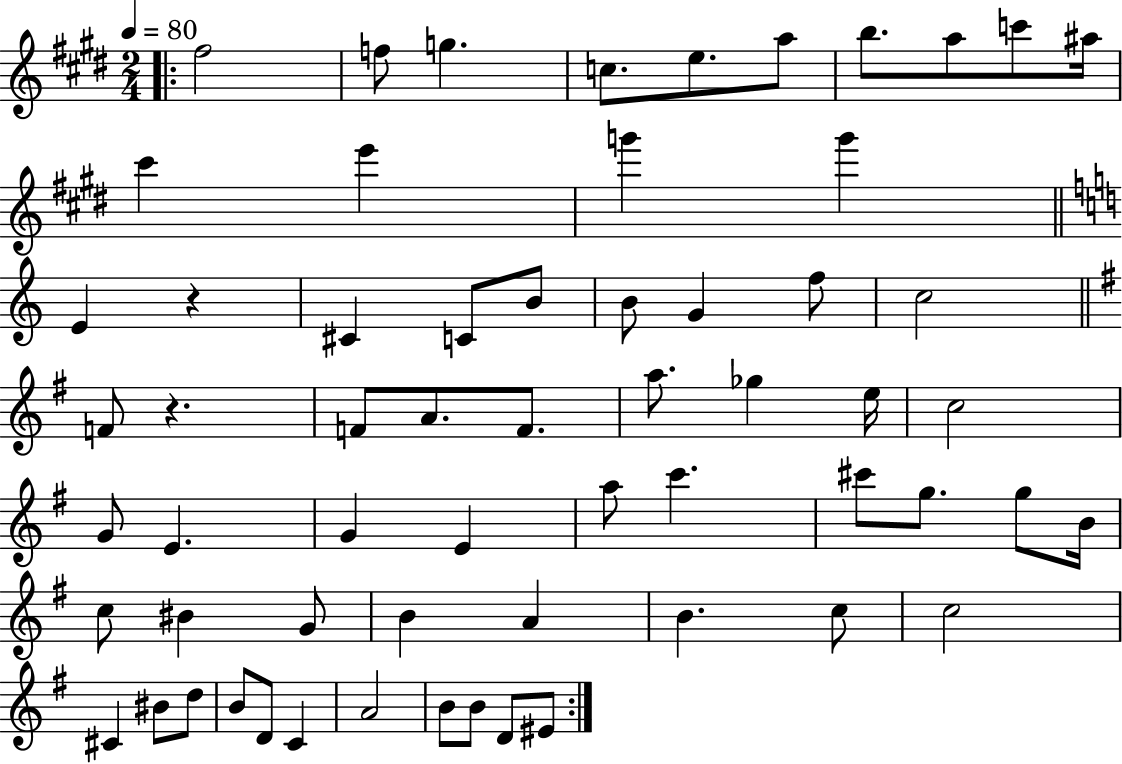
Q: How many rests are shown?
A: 2